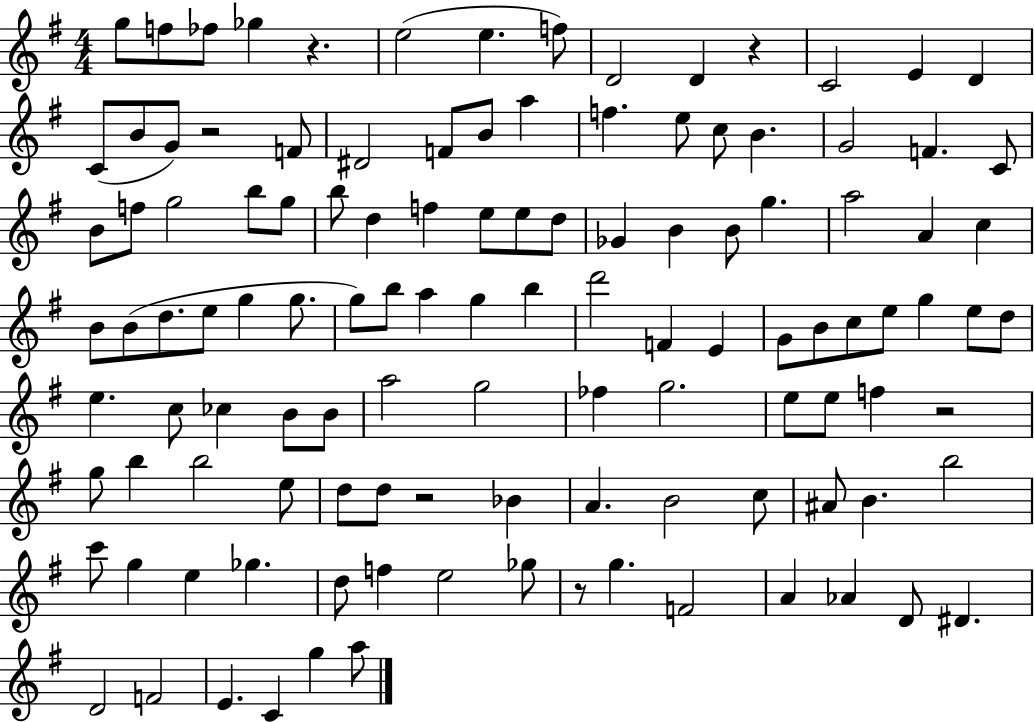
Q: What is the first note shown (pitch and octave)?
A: G5